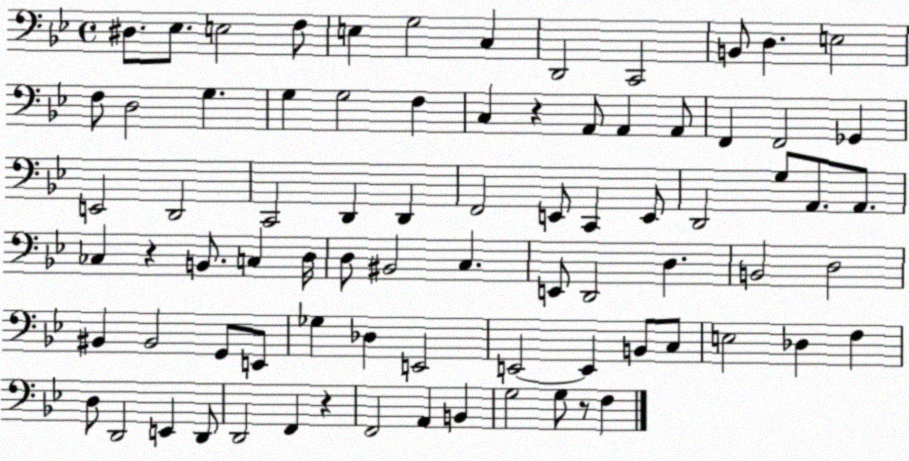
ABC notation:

X:1
T:
M:C
L:1/8
K:Bb clef=bass
^D,3/2 E,3/2 =E,4 F, | =E,2 G,4 C,2 | D,,4 C,,4 | =B,, D,3 =E,4 |
F, D,4 G,3 | G,2 G,4 F,2 | C,2 z2 A,, A,,2 A,, | F,,2 F,,4 _G,,2 |
=E,,4 D,,4 | C,,4 D,,2 D,,2 | F,,4 =E,, C,,2 =E,, | D,,4 G, A,,3/2 A,,3/2 |
_C,2 z2 =B,,3/2 =C,2 D,/2 | D, ^B,,4 C,3 | =E,, D,,4 D,3 | =B,,4 D,4 |
^B,,2 ^B,,4 G,, =E,, | _G,2 _D,2 =E,,4 | =E,,4- =E,,2 =B,, C, | =E,4 _D,2 F,2 |
D, D,,4 =E,,2 D,, | D,,4 F,,2 z2 | F,,4 A,,2 =B,,2 | G,4 G, z F,2 |]